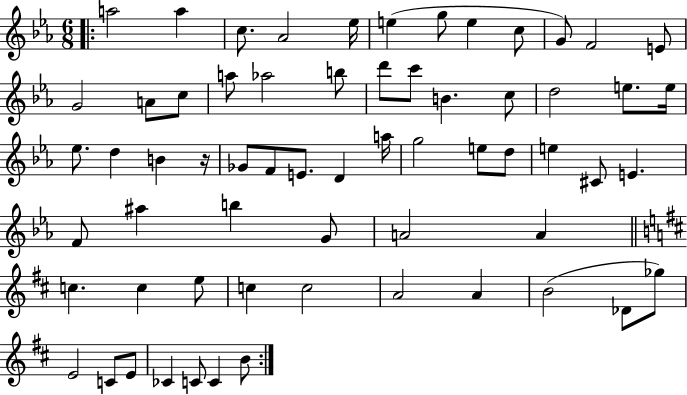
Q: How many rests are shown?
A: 1